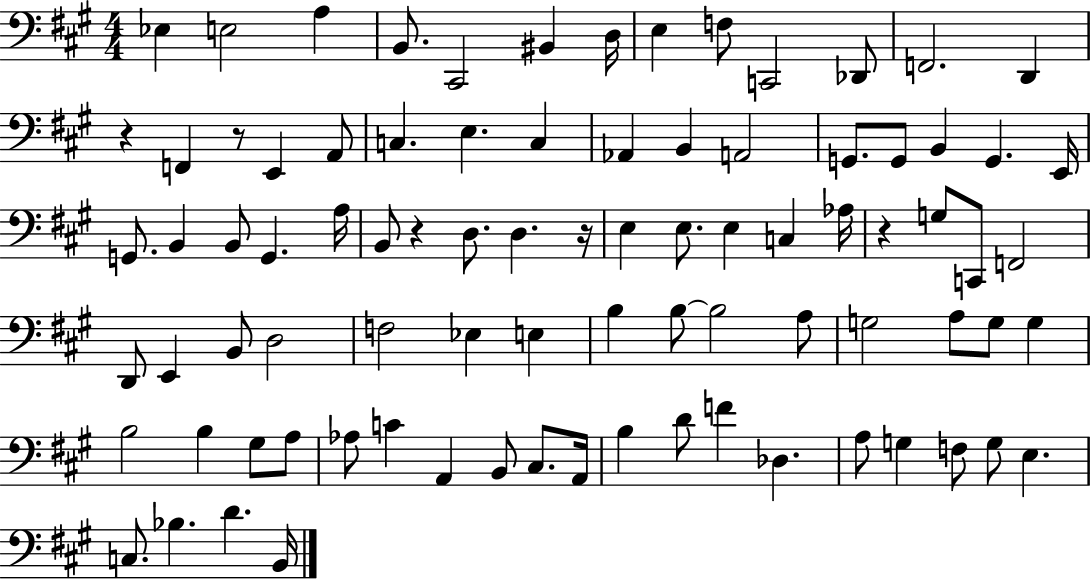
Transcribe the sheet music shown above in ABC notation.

X:1
T:
M:4/4
L:1/8
K:A clef=bass
_E,2 =E,4 A,2 | B,,3/2 C,,4 ^B,,2 D,/2 | E,2 =F, =C,,4 _D,, | =F,,6 D,,2 |
z2 =F,,2 z E,,2 A,, | =C,3 E,3 =C,2 | _A,,2 B,,2 =A,,4 | =G,,3/2 =G,, B,,2 =G,,3 E,,/2 |
=G,,3/2 B,,2 B,, =G,,3 A,/2 | B,, z2 D,3/2 D,3 z/2 | E,2 E,3/2 E,2 =C,2 _A,/2 | z2 =G, =C,, =F,,4 |
D,, E,,2 B,, D,4 | =F,4 _E,2 =E,2 | B,2 B,- B,4 A, | =G,4 A, =G, =G,2 |
B,4 B,2 G, A, | _A, =C2 =A,,2 B,, ^C,3/2 =A,,/2 | B,2 D =F2 _D,3 | A, =G,2 =F, =G, E,3 |
=C,3/2 _B,3 D3 =B,,/2 |]